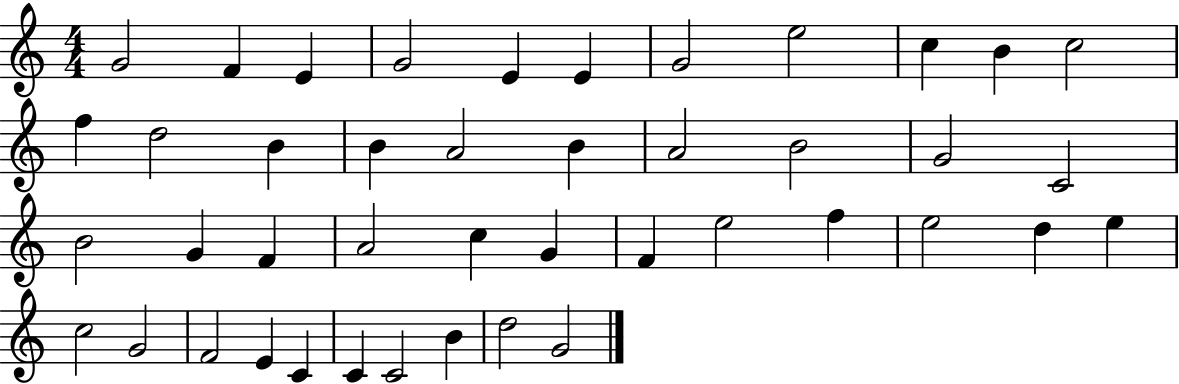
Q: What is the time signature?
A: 4/4